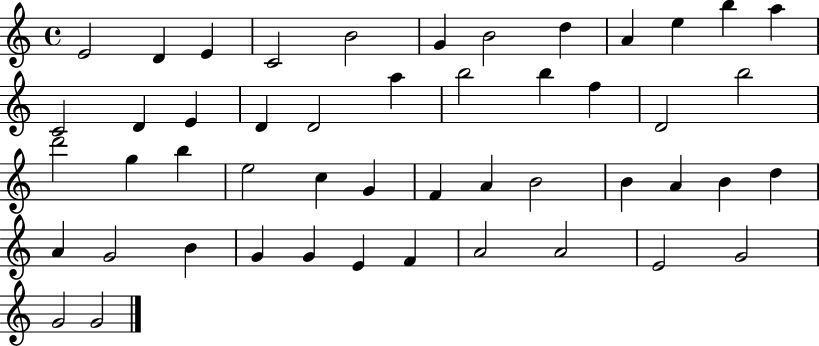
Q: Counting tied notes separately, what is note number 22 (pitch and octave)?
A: D4